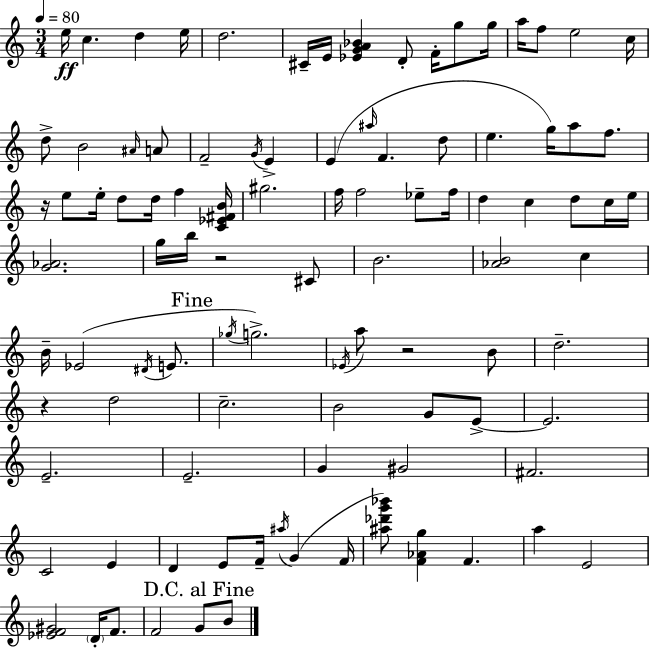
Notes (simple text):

E5/s C5/q. D5/q E5/s D5/h. C#4/s E4/s [Eb4,G4,A4,Bb4]/q D4/e F4/s G5/e G5/s A5/s F5/e E5/h C5/s D5/e B4/h {A#4/s} A4/e F4/h {G4/s} E4/q E4/q {A#5/s} F4/q. D5/e E5/q. G5/s A5/e F5/e. R/s E5/e E5/s D5/e D5/s F5/q [C4,Eb4,F#4,B4]/s G#5/h. F5/s F5/h Eb5/e F5/s D5/q C5/q D5/e C5/s E5/s [G4,Ab4]/h. G5/s B5/s R/h C#4/e B4/h. [Ab4,B4]/h C5/q B4/s Eb4/h {D#4/s} E4/e. {Gb5/s} G5/h. {Eb4/s} A5/e R/h B4/e D5/h. R/q D5/h C5/h. B4/h G4/e E4/e E4/h. E4/h. E4/h. G4/q G#4/h F#4/h. C4/h E4/q D4/q E4/e F4/s {A#5/s} G4/q F4/s [A#5,Db6,G6,Bb6]/e [F4,Ab4,G5]/q F4/q. A5/q E4/h [Eb4,F4,G#4]/h D4/s F4/e. F4/h G4/e B4/e